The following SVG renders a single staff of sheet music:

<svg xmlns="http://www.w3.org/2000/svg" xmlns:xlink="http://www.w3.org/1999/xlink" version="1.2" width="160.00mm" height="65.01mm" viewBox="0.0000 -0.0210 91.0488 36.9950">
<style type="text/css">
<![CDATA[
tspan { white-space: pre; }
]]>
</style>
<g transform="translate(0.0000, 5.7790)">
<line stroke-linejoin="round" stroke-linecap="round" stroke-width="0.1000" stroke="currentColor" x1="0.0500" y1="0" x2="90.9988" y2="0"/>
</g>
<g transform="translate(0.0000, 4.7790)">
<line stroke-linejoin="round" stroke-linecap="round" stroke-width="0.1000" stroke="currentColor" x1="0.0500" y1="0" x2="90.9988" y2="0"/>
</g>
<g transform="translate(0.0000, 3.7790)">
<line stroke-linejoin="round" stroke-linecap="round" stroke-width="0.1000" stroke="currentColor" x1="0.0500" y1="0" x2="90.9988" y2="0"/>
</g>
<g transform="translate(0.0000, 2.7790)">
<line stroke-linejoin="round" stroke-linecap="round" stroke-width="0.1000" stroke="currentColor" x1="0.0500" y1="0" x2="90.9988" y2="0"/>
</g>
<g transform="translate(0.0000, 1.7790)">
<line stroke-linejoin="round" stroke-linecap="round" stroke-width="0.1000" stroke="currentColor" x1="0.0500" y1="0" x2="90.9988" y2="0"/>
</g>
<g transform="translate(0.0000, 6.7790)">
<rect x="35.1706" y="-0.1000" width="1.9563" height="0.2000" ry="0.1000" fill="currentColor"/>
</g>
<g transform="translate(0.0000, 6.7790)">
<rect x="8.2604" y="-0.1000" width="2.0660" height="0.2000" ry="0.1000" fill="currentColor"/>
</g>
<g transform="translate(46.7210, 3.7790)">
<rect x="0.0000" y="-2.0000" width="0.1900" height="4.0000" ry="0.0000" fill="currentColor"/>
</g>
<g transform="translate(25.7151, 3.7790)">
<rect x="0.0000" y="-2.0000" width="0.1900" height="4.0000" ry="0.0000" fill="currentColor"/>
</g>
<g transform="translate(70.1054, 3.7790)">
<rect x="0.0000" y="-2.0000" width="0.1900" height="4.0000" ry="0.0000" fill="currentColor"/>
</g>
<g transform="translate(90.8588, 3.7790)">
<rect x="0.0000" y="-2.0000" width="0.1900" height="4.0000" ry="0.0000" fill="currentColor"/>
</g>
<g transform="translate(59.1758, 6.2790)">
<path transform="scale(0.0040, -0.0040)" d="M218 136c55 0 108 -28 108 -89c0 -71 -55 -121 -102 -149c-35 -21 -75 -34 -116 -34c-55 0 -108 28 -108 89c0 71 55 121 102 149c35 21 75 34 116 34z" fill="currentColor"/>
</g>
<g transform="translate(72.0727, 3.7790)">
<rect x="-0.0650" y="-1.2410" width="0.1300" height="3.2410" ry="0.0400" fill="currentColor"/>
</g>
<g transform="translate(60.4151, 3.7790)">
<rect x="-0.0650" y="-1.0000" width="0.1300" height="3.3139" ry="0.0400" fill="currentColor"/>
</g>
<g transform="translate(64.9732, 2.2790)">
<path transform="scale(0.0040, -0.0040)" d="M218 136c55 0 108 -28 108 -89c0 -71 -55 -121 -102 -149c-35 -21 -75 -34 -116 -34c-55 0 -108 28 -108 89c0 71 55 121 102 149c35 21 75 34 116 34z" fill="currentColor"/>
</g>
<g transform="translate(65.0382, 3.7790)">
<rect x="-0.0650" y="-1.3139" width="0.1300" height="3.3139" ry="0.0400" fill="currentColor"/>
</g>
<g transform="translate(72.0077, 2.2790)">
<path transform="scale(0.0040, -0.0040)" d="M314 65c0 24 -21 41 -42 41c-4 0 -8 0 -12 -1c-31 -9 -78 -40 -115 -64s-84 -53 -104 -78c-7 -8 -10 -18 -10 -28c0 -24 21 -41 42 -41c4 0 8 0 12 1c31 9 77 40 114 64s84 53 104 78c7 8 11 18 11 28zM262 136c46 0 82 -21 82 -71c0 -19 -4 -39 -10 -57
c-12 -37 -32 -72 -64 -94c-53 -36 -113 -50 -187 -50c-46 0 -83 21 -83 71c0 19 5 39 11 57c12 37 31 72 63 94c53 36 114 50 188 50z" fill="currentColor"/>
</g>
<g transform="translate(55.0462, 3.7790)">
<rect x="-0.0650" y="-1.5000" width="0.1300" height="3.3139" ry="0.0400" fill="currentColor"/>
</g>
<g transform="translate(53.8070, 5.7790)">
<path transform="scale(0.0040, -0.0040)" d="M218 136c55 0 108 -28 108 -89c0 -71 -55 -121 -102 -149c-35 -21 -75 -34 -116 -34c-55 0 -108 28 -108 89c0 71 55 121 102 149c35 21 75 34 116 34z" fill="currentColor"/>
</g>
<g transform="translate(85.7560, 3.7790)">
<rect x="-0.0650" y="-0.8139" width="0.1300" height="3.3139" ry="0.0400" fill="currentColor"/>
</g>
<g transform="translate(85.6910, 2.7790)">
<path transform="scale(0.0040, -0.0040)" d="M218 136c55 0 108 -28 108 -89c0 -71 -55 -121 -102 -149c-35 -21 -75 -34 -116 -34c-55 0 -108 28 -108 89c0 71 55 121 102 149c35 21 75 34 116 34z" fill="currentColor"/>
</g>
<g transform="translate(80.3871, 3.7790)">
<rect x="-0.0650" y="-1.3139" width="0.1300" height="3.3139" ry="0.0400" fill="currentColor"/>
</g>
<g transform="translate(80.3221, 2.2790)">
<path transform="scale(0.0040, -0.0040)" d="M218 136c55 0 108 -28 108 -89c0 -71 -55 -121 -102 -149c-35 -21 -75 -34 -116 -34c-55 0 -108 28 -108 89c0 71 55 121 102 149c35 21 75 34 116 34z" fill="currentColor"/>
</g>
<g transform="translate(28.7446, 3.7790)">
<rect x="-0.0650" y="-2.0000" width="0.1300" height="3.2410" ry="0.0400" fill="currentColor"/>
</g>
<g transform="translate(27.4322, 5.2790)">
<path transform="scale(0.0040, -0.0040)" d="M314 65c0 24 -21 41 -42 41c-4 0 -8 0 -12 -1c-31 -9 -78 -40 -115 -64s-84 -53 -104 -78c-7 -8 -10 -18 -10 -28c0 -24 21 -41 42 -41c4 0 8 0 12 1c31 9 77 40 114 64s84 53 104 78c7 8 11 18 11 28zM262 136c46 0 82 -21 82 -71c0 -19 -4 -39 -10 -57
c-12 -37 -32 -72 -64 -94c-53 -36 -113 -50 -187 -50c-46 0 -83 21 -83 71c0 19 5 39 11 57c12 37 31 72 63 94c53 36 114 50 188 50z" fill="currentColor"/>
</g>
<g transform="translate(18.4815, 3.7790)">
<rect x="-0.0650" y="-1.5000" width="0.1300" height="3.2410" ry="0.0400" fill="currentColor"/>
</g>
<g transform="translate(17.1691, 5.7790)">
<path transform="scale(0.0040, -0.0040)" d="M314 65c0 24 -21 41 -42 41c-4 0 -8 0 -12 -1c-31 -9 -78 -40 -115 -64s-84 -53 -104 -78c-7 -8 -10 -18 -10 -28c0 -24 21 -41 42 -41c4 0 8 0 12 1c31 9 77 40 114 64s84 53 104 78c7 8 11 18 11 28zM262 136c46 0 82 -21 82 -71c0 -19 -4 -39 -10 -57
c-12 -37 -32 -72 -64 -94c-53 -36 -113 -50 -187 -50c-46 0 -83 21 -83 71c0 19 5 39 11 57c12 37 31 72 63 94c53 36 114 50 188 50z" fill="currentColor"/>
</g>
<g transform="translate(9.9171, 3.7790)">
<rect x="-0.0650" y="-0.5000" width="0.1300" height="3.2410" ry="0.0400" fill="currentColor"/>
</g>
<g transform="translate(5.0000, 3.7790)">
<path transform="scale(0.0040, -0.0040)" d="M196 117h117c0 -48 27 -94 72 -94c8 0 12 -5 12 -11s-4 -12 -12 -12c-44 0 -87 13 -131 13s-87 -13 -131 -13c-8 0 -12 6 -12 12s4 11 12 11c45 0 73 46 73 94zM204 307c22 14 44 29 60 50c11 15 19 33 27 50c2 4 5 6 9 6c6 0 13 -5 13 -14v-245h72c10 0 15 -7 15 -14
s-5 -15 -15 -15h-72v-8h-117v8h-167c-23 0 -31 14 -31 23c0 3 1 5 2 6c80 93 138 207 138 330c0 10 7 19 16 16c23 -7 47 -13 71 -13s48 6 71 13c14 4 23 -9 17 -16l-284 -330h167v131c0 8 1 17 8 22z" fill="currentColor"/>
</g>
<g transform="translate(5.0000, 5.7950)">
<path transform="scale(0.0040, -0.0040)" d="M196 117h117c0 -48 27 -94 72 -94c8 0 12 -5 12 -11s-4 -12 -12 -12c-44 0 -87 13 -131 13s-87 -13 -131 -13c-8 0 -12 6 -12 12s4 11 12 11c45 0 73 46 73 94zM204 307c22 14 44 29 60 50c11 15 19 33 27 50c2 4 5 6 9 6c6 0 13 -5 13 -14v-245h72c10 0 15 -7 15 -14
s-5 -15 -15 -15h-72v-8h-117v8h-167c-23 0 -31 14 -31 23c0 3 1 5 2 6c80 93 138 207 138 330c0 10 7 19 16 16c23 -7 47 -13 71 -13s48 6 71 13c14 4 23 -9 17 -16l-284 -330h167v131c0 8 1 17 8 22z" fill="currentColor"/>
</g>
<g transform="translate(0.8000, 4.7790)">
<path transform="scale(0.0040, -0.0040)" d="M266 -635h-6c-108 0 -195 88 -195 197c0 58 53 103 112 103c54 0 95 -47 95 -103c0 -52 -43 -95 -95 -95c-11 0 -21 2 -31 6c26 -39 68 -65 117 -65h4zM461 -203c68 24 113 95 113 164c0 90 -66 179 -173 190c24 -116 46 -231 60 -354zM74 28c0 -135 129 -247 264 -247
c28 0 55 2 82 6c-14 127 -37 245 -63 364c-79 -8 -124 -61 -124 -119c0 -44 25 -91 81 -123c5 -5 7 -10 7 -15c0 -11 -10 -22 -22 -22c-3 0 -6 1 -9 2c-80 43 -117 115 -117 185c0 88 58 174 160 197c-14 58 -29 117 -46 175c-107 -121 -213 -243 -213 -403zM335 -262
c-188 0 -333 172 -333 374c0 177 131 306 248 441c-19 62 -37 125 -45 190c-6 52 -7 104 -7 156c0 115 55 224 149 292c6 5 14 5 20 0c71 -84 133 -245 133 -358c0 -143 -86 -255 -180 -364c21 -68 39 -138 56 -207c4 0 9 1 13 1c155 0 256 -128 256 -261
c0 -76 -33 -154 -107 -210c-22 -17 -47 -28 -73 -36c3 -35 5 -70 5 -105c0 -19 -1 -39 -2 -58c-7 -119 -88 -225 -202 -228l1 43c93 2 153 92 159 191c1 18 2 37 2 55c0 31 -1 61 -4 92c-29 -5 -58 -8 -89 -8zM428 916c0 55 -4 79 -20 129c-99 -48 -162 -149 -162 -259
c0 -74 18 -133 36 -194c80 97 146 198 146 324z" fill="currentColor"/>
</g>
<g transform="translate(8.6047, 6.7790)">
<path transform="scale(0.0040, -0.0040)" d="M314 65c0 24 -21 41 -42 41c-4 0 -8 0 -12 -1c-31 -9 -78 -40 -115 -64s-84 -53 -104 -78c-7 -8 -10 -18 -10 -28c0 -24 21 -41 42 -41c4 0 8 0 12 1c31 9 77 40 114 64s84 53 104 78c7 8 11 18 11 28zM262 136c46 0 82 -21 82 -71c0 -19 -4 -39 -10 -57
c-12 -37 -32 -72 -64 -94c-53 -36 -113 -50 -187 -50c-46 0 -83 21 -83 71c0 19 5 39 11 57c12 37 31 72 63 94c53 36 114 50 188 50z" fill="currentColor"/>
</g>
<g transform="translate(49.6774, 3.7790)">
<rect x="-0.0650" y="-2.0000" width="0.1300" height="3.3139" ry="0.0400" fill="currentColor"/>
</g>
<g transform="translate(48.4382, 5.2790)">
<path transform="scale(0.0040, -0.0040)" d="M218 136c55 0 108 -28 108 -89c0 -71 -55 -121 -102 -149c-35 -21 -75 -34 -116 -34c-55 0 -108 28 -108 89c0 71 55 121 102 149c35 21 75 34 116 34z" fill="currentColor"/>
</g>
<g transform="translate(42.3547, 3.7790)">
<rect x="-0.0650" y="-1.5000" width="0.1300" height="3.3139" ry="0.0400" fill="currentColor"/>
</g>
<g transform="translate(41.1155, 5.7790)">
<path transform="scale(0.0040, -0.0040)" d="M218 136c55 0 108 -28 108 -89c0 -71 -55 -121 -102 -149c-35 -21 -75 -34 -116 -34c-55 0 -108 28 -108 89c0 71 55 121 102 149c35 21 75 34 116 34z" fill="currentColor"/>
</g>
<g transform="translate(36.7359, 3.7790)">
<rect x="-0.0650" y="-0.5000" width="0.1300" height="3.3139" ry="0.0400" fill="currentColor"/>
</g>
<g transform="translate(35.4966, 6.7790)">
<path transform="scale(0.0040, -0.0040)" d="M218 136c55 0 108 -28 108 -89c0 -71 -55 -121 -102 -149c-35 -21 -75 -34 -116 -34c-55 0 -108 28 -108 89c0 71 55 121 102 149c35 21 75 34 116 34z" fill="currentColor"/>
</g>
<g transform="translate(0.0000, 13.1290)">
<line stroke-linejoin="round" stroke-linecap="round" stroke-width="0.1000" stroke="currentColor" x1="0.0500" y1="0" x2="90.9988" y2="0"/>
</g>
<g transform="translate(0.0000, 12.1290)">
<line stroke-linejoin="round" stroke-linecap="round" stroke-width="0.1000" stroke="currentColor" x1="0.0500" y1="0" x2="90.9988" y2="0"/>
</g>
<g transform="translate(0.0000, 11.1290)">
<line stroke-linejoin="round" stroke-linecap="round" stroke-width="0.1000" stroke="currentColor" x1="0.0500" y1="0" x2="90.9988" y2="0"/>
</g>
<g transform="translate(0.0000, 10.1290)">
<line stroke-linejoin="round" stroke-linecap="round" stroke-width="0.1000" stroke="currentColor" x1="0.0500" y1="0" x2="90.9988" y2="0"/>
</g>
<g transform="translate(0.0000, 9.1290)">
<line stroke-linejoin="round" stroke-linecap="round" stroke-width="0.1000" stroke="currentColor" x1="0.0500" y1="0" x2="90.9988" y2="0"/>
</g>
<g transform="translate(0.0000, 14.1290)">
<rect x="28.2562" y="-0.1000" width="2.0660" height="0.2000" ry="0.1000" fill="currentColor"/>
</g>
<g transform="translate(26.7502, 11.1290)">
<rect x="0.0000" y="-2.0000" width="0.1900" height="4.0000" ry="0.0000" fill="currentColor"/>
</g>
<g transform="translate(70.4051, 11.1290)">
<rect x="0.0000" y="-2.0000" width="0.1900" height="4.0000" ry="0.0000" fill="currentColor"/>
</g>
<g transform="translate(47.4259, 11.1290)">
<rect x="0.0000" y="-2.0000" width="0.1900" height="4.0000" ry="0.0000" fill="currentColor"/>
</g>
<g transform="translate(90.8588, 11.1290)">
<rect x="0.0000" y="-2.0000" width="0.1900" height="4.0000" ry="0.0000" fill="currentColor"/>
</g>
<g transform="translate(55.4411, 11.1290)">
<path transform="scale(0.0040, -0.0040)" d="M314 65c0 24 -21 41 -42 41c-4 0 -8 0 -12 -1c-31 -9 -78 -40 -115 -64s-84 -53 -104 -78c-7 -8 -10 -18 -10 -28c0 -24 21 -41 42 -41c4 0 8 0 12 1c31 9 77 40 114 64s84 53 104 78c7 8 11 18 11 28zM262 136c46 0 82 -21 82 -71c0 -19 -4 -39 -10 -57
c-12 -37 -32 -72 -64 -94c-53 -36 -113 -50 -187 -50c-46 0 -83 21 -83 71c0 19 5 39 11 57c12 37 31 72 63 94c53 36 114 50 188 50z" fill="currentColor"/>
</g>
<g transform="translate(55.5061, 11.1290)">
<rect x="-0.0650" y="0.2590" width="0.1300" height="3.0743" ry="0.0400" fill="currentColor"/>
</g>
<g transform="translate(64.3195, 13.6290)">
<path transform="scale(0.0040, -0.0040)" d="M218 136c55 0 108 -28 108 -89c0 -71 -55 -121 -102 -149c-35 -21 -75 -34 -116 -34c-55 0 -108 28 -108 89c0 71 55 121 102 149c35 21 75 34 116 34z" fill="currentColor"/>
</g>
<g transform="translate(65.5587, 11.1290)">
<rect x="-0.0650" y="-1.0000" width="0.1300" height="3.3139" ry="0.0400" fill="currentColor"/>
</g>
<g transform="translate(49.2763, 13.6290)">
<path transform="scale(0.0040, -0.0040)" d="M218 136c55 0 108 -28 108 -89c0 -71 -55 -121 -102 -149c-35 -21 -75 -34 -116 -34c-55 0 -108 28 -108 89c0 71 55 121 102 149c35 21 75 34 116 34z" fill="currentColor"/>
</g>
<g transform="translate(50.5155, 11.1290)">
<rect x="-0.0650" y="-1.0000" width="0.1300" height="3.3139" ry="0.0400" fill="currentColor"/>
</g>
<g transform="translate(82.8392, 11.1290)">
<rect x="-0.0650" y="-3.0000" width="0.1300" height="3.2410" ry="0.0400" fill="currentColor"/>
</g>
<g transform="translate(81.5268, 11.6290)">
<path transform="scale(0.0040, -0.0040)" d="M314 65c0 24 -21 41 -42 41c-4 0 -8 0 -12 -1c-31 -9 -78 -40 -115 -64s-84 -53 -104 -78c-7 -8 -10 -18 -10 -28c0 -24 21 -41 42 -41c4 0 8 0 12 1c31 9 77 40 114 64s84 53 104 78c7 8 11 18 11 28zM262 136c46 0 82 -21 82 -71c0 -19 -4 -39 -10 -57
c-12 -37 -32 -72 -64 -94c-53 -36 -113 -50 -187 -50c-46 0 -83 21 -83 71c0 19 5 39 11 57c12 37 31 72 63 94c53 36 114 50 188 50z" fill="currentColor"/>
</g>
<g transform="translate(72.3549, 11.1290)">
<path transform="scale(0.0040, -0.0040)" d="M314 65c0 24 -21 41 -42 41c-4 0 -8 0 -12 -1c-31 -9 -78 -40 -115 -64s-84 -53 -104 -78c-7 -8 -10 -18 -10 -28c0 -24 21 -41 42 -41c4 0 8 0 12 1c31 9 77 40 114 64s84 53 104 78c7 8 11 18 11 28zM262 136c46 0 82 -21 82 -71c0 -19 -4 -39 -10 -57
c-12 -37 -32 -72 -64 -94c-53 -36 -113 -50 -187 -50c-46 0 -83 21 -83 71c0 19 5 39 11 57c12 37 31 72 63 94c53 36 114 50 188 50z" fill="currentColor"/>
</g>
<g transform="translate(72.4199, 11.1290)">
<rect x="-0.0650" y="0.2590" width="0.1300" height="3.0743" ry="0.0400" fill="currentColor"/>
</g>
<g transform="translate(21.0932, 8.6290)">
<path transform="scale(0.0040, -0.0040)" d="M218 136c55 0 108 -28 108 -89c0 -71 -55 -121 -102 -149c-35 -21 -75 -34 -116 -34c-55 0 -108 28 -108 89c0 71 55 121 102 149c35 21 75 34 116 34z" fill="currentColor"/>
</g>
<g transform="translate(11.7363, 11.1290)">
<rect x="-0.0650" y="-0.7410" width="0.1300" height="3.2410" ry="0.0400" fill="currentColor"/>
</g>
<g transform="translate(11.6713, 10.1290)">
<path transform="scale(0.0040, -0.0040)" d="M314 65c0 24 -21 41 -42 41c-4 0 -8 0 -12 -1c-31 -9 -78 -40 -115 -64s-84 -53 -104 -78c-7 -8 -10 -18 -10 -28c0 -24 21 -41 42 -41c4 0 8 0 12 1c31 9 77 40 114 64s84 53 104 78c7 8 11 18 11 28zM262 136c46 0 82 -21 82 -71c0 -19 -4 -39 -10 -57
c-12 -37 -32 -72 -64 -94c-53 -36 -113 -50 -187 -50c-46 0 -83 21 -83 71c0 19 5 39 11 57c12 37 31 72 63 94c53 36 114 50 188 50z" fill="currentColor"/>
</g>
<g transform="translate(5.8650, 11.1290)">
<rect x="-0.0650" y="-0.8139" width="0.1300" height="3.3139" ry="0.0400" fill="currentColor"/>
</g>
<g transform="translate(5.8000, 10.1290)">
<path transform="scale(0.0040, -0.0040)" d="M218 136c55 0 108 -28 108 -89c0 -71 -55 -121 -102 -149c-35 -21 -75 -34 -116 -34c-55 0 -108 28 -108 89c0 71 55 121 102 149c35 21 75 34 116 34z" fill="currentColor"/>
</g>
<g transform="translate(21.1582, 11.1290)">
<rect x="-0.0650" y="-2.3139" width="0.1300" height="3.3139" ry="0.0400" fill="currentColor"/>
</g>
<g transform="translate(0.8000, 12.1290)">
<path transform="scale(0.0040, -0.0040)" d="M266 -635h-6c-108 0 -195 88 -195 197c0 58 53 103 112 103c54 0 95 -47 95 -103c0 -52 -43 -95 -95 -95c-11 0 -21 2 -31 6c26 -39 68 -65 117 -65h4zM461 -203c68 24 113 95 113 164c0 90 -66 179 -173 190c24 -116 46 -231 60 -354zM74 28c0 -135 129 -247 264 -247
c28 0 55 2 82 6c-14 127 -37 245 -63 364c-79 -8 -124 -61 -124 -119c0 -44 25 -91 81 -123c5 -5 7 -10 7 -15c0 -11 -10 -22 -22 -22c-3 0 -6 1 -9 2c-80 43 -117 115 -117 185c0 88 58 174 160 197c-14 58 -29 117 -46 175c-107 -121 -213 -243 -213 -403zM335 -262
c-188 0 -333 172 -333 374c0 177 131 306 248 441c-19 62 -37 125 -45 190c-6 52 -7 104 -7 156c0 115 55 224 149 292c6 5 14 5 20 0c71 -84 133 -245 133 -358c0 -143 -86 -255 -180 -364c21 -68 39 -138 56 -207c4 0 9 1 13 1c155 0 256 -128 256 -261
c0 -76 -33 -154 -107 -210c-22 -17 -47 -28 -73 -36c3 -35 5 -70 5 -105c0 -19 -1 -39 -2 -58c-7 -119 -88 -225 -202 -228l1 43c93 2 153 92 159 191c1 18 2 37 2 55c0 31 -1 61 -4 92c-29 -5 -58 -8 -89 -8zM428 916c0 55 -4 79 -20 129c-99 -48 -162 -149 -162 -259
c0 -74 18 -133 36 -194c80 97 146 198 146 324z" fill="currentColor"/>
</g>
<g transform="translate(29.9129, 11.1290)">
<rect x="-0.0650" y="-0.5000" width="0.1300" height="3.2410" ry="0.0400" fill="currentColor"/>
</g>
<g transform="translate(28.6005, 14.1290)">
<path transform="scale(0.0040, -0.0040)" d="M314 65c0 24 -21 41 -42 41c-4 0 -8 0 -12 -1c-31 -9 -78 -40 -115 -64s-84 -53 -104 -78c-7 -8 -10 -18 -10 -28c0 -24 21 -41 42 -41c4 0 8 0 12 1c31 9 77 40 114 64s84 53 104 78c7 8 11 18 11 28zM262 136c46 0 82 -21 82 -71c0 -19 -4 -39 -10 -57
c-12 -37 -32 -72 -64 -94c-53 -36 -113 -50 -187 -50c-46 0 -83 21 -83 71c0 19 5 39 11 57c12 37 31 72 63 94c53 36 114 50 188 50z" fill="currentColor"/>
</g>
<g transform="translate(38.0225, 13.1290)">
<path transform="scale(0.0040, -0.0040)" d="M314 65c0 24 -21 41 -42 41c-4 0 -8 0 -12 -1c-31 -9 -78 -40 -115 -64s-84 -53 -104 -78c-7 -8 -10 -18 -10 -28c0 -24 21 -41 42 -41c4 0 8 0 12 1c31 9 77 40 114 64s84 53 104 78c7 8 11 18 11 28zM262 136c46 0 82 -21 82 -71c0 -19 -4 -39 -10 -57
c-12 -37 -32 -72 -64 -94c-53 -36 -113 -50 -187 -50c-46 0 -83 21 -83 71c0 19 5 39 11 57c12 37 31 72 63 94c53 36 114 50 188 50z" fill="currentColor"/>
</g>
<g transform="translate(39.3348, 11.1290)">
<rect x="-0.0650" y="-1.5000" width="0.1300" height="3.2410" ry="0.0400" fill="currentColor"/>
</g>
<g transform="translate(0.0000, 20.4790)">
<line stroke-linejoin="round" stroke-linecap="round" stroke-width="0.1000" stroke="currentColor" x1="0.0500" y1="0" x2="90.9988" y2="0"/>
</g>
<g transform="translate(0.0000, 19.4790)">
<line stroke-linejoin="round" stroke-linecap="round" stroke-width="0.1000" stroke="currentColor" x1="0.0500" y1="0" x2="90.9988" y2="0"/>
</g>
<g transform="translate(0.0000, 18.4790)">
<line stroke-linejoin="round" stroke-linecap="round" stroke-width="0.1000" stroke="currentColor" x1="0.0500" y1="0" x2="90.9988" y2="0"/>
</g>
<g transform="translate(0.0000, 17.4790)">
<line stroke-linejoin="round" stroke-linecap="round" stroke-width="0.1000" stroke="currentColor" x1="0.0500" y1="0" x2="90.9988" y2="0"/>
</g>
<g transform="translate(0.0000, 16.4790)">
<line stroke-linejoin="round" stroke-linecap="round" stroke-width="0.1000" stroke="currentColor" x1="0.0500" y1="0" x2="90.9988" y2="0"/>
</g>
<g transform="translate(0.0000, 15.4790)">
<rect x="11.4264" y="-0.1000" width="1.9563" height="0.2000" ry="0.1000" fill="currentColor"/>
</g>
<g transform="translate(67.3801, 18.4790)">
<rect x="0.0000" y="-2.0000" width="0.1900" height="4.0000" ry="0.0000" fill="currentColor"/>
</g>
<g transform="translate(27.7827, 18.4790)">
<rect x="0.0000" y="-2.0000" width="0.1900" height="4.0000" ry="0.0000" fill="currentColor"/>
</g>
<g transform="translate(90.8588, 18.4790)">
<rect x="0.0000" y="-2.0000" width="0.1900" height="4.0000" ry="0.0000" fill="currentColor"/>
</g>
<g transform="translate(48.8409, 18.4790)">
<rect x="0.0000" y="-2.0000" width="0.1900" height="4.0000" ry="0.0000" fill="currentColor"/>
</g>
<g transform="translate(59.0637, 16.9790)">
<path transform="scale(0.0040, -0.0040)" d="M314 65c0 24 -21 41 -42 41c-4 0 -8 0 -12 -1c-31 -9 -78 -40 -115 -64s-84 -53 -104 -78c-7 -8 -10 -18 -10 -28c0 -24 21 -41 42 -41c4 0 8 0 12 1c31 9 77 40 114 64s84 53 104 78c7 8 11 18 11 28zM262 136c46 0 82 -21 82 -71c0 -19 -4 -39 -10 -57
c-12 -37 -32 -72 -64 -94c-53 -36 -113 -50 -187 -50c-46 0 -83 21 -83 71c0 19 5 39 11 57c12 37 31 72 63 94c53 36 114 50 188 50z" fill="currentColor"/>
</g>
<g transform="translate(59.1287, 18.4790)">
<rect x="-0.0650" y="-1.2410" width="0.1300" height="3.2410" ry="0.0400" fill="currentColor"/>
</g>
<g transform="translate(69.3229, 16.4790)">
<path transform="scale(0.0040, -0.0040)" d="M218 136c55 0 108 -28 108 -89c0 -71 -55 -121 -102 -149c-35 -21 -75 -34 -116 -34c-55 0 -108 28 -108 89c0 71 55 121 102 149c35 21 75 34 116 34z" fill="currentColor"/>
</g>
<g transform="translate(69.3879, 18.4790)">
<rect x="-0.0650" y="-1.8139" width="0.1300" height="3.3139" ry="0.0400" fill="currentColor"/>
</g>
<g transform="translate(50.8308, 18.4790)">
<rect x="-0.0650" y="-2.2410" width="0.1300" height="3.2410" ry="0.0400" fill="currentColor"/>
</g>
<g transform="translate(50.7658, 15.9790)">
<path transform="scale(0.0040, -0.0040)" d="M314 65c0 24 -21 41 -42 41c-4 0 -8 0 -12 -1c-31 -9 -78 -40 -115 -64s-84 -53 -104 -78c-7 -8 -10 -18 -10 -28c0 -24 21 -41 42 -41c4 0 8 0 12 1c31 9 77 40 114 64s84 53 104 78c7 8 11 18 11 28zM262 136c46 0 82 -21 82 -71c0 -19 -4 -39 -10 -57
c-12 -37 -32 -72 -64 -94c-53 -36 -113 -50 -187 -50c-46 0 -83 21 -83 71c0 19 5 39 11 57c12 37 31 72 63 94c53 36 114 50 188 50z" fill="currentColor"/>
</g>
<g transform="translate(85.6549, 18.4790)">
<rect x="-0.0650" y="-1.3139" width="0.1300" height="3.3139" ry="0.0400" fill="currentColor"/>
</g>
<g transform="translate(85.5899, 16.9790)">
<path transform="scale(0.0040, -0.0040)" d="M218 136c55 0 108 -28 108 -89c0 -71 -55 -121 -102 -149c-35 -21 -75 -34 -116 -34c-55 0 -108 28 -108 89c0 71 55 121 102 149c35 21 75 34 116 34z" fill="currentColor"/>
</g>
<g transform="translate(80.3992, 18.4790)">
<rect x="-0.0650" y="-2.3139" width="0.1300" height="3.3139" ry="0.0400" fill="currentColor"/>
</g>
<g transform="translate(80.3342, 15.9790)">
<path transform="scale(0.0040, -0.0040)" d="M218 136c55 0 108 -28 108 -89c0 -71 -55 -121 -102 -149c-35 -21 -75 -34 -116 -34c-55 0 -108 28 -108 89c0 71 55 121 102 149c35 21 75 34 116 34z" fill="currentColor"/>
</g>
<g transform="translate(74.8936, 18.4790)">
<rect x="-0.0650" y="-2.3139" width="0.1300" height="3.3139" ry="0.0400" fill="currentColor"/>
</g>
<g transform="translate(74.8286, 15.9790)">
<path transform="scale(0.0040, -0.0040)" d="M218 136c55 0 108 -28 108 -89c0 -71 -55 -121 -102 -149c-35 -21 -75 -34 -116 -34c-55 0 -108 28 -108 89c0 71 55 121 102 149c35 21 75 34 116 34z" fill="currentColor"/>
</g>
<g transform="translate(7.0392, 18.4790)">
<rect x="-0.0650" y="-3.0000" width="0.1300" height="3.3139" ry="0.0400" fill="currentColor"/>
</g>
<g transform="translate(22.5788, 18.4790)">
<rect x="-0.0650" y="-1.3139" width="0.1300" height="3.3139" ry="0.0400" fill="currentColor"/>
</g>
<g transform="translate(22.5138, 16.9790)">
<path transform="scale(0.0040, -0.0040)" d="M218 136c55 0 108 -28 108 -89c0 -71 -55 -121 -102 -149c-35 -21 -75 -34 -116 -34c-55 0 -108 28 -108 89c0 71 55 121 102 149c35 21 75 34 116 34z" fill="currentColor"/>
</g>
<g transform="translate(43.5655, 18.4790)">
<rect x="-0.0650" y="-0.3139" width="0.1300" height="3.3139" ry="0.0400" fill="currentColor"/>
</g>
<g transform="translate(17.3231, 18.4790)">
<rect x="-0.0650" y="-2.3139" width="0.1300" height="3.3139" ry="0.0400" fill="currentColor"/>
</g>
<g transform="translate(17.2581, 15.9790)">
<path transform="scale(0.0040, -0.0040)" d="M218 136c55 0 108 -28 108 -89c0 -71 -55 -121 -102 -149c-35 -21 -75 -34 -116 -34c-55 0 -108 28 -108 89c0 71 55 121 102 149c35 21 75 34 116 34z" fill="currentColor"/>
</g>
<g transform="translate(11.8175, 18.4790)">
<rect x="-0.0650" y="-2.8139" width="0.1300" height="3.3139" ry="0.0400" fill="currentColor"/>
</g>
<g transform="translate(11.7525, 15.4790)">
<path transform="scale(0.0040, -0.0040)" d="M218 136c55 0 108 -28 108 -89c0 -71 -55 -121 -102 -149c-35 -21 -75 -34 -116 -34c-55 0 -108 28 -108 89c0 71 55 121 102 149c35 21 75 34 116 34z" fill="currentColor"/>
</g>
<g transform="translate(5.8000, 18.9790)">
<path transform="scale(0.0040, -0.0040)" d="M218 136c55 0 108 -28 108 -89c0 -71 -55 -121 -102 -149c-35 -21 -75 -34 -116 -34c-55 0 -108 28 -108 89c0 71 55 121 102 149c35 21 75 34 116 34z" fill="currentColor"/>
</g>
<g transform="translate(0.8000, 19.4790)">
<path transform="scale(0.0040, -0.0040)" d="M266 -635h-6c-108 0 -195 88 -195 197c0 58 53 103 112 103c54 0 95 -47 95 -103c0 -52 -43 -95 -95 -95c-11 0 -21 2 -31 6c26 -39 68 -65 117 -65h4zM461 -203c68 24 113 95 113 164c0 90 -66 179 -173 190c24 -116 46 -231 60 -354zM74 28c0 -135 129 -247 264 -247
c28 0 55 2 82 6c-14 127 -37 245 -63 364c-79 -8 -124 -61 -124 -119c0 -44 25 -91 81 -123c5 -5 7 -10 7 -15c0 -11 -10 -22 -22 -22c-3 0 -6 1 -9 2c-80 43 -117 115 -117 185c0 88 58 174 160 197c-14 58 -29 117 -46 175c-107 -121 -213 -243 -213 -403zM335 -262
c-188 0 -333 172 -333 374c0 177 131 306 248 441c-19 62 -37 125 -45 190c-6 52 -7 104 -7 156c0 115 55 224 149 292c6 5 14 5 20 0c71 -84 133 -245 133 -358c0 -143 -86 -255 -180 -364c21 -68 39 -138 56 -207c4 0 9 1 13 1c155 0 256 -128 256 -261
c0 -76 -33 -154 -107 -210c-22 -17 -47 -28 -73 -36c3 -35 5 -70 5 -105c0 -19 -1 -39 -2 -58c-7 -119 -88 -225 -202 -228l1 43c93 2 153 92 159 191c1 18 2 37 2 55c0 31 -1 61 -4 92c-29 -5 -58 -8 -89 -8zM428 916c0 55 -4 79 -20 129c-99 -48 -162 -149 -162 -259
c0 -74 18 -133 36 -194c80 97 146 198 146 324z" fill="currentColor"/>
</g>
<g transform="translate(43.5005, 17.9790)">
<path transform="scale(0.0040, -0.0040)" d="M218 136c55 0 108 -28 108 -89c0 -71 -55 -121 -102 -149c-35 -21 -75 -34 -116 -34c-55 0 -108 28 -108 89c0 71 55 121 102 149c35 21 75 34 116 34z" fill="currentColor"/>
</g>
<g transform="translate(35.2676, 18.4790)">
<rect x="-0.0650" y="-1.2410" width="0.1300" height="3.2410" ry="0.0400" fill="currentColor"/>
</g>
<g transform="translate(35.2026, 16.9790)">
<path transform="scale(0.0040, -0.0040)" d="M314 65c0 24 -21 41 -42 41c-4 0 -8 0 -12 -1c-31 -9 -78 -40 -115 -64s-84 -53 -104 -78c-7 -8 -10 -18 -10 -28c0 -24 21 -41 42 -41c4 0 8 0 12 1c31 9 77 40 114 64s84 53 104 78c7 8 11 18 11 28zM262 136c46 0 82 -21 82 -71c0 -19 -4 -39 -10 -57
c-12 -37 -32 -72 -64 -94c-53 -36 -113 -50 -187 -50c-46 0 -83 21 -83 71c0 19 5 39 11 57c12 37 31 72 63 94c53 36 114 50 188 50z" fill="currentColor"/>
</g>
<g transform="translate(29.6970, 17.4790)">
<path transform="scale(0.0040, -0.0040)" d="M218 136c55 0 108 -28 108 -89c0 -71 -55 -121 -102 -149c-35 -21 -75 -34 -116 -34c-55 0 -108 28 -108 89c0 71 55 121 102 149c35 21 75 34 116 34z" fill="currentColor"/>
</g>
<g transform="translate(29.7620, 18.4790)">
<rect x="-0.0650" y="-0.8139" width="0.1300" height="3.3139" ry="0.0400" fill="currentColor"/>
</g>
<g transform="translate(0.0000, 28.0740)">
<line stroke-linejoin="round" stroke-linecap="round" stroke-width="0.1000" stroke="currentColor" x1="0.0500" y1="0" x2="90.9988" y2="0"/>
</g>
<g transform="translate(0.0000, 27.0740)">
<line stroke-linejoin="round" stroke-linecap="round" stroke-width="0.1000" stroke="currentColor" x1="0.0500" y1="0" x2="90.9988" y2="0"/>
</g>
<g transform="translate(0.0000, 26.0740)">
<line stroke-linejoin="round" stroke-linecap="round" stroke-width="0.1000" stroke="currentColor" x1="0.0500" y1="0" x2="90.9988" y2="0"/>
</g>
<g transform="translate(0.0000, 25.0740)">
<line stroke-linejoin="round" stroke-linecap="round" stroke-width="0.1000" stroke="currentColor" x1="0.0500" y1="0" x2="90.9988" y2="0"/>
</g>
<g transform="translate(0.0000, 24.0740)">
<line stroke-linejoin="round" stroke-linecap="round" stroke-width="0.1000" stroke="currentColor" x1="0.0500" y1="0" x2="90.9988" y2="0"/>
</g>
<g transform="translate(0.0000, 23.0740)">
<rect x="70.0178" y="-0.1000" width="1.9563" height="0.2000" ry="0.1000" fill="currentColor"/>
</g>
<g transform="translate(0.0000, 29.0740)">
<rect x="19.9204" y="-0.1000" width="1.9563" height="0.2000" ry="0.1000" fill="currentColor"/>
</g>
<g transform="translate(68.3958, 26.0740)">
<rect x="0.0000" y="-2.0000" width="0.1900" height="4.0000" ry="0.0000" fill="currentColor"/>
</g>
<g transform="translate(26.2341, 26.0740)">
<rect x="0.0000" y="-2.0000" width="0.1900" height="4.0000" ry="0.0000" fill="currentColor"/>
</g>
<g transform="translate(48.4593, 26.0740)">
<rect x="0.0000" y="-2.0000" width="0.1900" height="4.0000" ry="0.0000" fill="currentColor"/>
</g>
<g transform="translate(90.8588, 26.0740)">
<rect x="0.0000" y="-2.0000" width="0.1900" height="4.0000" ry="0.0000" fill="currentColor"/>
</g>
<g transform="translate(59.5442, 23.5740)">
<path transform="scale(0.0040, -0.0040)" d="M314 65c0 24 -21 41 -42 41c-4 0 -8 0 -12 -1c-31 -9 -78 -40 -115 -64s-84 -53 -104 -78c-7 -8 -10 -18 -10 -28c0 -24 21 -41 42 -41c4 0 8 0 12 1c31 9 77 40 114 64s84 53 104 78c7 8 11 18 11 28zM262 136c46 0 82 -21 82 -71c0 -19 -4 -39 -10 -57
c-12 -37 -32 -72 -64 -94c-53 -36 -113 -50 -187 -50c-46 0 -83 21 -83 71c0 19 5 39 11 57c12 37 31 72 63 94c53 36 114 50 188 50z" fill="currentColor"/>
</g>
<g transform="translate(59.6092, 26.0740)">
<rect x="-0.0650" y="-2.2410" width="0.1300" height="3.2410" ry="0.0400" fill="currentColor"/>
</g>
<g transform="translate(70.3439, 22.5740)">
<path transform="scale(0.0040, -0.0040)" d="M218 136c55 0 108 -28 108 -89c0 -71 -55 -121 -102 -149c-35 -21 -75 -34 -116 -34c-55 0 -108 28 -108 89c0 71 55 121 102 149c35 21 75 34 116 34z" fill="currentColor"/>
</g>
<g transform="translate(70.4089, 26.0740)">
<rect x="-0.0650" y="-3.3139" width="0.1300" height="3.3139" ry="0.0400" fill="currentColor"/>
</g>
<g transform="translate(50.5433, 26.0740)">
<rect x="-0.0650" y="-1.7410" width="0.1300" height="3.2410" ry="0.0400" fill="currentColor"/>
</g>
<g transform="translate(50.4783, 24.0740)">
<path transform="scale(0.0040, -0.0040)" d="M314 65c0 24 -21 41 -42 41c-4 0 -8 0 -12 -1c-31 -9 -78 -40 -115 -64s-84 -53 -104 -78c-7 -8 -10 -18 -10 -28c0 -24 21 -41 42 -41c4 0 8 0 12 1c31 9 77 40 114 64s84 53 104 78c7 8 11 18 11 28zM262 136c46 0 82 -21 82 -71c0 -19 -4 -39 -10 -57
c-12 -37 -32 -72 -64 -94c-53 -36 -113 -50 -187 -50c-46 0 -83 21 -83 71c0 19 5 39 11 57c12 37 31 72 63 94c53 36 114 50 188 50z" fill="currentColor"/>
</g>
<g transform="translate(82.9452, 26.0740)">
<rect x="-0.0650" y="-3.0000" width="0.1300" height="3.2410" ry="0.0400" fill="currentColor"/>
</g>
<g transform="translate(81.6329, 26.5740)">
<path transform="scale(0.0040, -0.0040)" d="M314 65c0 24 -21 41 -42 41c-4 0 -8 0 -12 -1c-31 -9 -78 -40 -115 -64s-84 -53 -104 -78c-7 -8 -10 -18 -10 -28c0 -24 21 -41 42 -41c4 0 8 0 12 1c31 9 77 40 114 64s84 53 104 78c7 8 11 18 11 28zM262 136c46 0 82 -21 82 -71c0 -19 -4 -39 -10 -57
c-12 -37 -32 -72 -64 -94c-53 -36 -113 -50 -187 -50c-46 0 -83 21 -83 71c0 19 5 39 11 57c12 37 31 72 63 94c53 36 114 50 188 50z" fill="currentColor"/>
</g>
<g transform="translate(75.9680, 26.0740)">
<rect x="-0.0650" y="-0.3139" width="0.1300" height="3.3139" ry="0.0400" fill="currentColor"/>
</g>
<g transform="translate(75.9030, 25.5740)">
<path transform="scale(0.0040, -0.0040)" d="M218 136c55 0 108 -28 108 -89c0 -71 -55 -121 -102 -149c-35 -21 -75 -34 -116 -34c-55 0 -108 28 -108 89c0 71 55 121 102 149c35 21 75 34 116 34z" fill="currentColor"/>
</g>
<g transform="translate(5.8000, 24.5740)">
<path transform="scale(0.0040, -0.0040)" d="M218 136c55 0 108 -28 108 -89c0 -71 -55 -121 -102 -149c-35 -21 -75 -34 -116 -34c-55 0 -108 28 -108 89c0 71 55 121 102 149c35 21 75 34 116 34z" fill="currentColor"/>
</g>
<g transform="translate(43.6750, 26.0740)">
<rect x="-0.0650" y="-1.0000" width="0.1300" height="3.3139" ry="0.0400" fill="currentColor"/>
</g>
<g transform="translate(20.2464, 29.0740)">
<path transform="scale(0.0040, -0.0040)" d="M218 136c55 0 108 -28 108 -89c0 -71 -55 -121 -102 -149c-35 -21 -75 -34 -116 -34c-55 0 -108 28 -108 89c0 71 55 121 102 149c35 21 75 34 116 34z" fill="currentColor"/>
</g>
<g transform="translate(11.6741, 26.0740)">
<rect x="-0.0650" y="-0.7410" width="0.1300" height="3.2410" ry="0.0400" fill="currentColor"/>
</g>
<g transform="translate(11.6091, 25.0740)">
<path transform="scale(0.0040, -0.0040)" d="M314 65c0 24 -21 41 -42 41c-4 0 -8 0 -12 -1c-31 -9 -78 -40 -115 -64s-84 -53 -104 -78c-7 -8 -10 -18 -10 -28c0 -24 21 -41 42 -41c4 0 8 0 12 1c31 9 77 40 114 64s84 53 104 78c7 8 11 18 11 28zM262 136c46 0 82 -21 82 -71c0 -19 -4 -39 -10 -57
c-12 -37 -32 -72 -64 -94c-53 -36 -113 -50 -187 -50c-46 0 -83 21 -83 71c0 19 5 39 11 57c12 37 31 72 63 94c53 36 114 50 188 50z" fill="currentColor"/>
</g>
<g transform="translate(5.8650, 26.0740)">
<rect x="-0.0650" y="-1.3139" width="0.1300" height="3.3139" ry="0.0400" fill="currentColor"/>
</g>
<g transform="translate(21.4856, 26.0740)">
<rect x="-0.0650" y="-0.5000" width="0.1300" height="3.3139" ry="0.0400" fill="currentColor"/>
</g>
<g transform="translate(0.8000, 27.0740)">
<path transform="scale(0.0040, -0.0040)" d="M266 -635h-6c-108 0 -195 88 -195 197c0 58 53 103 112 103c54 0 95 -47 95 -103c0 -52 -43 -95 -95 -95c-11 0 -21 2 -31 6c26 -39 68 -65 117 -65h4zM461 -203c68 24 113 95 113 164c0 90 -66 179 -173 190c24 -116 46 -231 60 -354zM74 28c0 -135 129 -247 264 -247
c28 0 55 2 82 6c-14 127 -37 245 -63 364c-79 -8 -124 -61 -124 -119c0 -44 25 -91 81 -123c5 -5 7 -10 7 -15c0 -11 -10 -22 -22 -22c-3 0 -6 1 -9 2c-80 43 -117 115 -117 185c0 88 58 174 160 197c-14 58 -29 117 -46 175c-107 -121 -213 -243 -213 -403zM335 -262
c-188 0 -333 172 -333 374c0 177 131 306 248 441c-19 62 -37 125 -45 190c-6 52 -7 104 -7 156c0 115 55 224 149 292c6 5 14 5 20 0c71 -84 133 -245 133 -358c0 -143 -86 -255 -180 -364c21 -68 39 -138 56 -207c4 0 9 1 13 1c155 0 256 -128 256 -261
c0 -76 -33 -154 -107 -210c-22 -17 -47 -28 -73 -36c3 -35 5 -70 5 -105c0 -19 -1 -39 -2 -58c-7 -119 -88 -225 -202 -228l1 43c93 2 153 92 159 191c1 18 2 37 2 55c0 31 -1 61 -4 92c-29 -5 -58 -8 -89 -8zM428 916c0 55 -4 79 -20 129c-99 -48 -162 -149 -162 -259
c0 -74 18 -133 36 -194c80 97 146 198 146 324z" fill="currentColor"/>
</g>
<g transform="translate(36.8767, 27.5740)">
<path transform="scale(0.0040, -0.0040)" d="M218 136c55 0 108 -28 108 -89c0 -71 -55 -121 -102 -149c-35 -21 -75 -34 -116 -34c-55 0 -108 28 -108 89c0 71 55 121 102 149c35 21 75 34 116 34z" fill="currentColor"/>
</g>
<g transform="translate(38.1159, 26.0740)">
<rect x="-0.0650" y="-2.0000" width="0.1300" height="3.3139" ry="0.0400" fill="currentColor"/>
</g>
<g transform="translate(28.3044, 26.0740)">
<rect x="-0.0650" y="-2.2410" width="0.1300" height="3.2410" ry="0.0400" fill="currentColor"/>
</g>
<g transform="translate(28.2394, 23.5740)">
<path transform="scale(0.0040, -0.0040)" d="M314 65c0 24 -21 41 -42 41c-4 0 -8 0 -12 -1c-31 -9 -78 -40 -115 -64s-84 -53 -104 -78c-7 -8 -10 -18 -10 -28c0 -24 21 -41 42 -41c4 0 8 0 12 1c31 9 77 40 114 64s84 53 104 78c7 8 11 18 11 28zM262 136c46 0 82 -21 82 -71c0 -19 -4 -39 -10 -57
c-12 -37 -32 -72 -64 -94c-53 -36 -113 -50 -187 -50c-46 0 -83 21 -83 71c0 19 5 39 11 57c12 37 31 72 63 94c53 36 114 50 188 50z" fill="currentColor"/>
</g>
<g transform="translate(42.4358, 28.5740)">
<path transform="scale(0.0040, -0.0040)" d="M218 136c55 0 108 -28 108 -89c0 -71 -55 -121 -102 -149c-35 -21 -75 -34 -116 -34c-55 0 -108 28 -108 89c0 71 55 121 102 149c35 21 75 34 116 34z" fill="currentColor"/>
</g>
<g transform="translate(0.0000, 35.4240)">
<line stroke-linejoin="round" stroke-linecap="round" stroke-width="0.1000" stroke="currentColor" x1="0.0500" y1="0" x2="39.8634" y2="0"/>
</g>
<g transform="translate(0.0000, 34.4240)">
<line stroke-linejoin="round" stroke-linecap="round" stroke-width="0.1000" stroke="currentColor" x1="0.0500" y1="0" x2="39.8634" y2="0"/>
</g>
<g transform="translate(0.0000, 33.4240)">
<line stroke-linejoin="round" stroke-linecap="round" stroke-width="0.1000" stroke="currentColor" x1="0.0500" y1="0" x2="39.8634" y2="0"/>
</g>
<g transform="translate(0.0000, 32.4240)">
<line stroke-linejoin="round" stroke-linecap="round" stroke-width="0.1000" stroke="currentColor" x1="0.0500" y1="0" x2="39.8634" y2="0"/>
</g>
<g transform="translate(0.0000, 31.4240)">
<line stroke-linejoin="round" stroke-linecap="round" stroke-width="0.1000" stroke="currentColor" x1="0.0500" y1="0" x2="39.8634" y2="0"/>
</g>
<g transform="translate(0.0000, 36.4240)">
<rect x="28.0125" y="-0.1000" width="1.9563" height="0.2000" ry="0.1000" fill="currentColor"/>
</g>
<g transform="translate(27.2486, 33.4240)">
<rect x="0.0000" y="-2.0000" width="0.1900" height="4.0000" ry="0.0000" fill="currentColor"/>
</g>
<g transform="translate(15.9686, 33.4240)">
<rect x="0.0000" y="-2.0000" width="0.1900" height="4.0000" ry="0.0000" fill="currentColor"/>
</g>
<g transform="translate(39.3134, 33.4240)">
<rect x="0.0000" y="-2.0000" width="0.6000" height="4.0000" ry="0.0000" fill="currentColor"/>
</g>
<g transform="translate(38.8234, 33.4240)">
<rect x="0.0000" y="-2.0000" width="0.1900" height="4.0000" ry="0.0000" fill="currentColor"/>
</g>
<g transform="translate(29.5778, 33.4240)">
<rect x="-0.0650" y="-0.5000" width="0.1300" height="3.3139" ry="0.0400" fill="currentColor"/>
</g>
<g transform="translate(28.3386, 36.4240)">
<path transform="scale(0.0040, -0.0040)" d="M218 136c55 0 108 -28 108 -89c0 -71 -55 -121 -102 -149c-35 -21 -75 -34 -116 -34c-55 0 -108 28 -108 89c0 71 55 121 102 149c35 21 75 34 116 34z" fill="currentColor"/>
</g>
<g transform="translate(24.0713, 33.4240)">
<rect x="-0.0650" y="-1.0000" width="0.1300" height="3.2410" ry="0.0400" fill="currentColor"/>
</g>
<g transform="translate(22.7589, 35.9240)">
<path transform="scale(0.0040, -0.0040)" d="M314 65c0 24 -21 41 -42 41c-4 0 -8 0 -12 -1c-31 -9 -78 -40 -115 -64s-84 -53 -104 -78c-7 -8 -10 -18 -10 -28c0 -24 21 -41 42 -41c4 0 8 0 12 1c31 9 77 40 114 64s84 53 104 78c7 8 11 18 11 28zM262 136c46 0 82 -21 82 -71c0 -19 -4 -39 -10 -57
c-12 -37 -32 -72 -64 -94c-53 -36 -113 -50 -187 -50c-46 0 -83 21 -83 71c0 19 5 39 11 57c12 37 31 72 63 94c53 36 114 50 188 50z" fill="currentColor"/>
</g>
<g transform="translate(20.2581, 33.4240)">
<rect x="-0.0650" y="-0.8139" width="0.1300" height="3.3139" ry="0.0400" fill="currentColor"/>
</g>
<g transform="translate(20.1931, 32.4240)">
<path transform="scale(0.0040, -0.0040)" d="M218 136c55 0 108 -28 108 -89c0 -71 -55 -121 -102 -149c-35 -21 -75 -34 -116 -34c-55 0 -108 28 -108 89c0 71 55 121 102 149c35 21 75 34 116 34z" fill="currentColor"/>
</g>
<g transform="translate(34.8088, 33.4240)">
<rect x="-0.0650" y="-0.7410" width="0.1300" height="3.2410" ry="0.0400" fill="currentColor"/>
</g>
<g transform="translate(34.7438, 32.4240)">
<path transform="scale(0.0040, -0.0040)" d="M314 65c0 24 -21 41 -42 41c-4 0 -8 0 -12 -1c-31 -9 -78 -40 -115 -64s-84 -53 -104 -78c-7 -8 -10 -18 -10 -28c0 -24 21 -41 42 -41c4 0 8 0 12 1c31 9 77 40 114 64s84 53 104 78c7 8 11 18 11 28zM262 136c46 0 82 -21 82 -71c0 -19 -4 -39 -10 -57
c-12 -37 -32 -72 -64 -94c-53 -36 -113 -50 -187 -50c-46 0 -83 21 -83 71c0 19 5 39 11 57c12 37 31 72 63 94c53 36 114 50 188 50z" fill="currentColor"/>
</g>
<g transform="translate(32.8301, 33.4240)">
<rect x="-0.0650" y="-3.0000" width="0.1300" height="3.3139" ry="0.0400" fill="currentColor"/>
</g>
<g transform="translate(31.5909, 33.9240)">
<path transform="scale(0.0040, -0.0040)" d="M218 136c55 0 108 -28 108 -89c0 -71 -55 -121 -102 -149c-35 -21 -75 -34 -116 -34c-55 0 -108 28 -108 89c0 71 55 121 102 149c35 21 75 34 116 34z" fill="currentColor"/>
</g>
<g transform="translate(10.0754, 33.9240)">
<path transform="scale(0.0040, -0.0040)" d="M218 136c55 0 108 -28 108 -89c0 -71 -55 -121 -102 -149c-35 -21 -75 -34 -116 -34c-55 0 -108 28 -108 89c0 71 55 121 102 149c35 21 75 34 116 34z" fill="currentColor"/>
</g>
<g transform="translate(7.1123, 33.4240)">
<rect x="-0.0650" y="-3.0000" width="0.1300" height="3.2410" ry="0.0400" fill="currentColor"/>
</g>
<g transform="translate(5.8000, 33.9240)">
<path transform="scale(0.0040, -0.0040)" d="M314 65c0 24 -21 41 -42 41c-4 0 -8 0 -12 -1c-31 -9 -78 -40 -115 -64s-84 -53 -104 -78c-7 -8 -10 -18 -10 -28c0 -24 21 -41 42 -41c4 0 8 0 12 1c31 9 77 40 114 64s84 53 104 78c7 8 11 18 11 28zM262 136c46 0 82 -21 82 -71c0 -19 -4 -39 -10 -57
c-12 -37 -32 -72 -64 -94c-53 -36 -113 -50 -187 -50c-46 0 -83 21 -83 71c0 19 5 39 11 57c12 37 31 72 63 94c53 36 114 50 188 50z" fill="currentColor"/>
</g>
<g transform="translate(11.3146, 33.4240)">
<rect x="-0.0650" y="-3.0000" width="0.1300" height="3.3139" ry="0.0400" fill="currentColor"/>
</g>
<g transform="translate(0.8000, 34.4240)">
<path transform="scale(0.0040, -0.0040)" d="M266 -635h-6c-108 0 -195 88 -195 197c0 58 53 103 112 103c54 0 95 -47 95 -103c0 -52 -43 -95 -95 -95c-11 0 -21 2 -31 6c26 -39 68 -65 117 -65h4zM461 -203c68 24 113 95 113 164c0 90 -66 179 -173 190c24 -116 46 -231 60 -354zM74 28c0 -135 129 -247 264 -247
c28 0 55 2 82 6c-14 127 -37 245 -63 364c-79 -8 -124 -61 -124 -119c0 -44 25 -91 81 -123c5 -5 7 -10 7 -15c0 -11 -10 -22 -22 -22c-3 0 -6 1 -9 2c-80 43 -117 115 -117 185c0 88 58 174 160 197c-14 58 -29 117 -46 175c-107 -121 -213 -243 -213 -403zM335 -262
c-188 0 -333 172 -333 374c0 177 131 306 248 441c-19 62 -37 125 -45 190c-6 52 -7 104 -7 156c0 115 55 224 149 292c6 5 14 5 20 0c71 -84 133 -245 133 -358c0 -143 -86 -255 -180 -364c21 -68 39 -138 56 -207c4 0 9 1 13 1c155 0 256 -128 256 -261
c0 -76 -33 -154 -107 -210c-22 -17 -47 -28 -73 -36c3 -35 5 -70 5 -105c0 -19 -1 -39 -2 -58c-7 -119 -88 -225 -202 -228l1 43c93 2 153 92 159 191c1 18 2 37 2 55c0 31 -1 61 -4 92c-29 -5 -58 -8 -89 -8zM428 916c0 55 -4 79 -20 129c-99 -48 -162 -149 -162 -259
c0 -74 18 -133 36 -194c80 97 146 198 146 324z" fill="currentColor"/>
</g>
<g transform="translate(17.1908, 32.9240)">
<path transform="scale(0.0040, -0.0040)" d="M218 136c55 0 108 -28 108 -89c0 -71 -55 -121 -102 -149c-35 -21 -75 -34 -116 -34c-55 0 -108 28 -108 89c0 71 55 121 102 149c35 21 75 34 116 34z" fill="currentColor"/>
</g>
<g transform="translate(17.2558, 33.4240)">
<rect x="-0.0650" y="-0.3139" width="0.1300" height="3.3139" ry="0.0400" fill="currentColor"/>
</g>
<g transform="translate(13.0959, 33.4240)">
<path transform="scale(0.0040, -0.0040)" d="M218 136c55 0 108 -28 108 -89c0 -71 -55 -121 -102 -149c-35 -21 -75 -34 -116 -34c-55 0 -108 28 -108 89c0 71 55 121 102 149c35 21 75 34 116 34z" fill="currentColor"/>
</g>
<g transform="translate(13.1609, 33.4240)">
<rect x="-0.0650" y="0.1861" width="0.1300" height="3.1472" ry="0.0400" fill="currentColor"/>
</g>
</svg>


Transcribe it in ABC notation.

X:1
T:
M:4/4
L:1/8
K:C
C4 E4 | F4 C2 E2 | F2 E2 D2 e2 | e4 e2 d2 |
d2 d4 g2 | C4 E4 | D2 B4 D2 | B4 A4 |
A2 a2 g2 e2 | d2 e4 c2 | g4 e4 | f2 g2 g2 e2 |
e2 d4 C2 | g4 F2 D2 | f4 g4 | b2 c2 A4 |
A4 A2 B2 | c2 d2 D4 | C2 A2 d4 |]